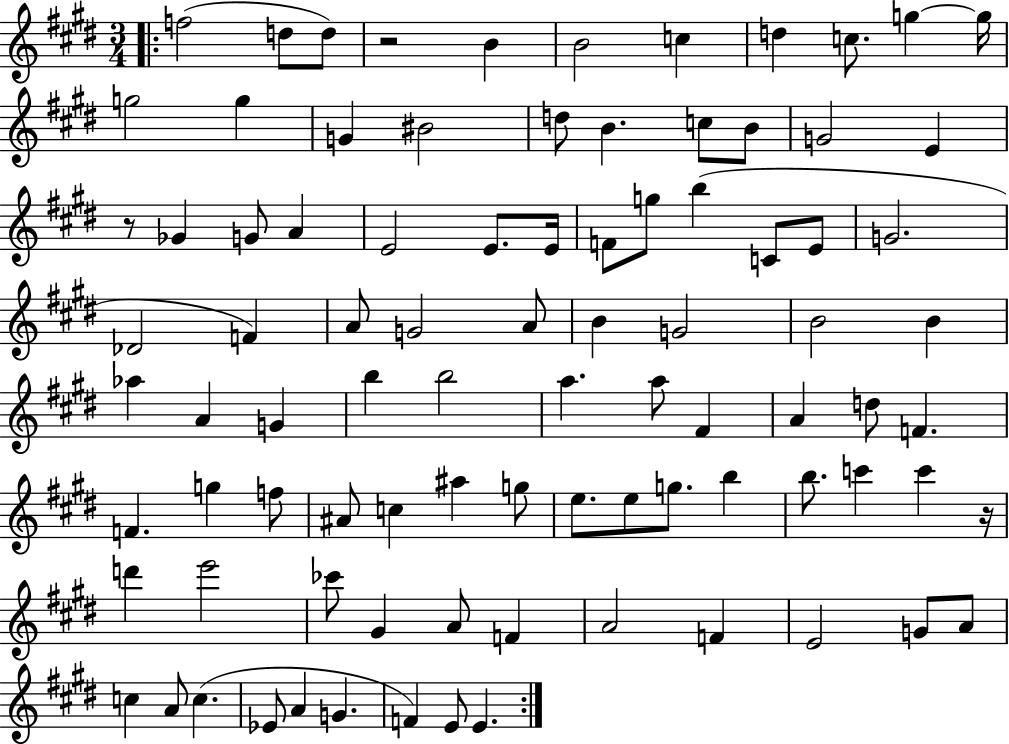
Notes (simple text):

F5/h D5/e D5/e R/h B4/q B4/h C5/q D5/q C5/e. G5/q G5/s G5/h G5/q G4/q B#4/h D5/e B4/q. C5/e B4/e G4/h E4/q R/e Gb4/q G4/e A4/q E4/h E4/e. E4/s F4/e G5/e B5/q C4/e E4/e G4/h. Db4/h F4/q A4/e G4/h A4/e B4/q G4/h B4/h B4/q Ab5/q A4/q G4/q B5/q B5/h A5/q. A5/e F#4/q A4/q D5/e F4/q. F4/q. G5/q F5/e A#4/e C5/q A#5/q G5/e E5/e. E5/e G5/e. B5/q B5/e. C6/q C6/q R/s D6/q E6/h Cb6/e G#4/q A4/e F4/q A4/h F4/q E4/h G4/e A4/e C5/q A4/e C5/q. Eb4/e A4/q G4/q. F4/q E4/e E4/q.